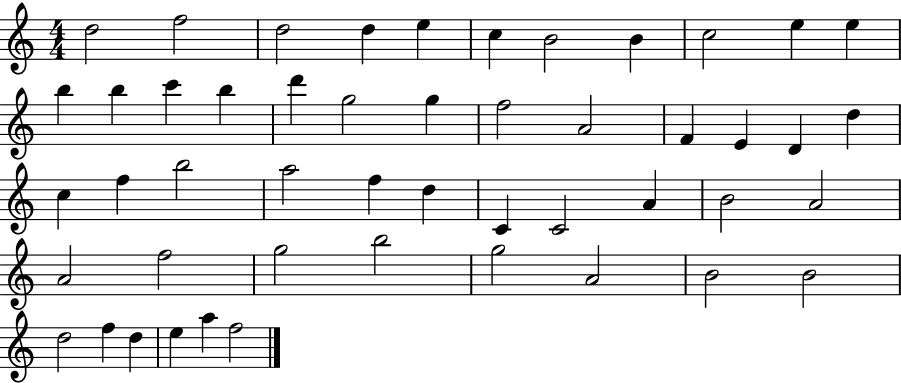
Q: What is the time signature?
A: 4/4